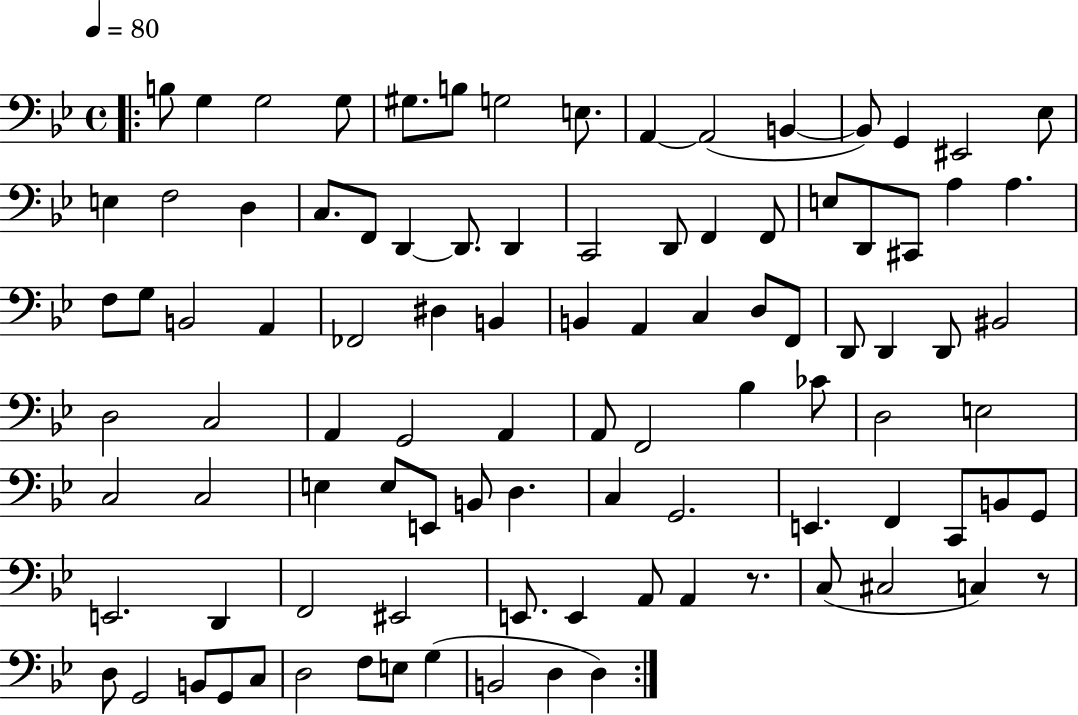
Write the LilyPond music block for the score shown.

{
  \clef bass
  \time 4/4
  \defaultTimeSignature
  \key bes \major
  \tempo 4 = 80
  \repeat volta 2 { \bar ".|:" b8 g4 g2 g8 | gis8. b8 g2 e8. | a,4~ a,2( b,4~ | b,8) g,4 eis,2 ees8 | \break e4 f2 d4 | c8. f,8 d,4~ d,8. d,4 | c,2 d,8 f,4 f,8 | e8 d,8 cis,8 a4 a4. | \break f8 g8 b,2 a,4 | fes,2 dis4 b,4 | b,4 a,4 c4 d8 f,8 | d,8 d,4 d,8 bis,2 | \break d2 c2 | a,4 g,2 a,4 | a,8 f,2 bes4 ces'8 | d2 e2 | \break c2 c2 | e4 e8 e,8 b,8 d4. | c4 g,2. | e,4. f,4 c,8 b,8 g,8 | \break e,2. d,4 | f,2 eis,2 | e,8. e,4 a,8 a,4 r8. | c8( cis2 c4) r8 | \break d8 g,2 b,8 g,8 c8 | d2 f8 e8 g4( | b,2 d4 d4) | }
}